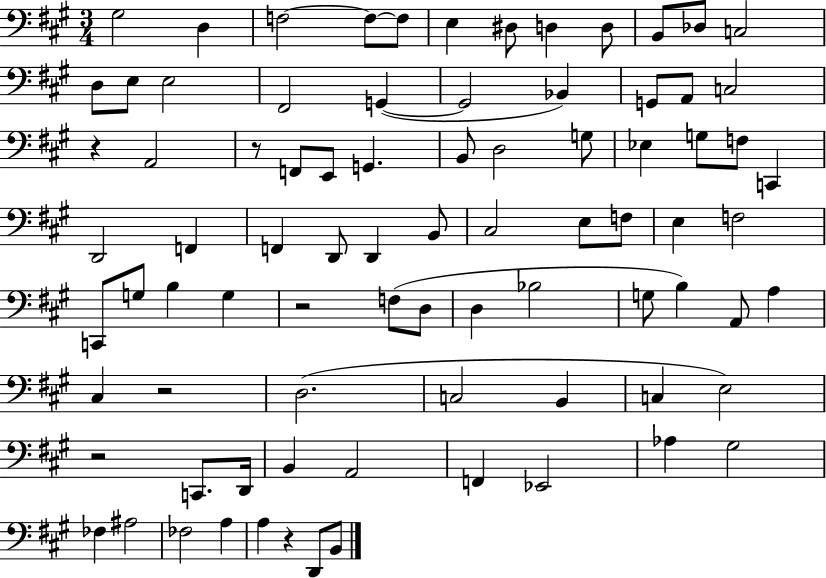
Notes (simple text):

G#3/h D3/q F3/h F3/e F3/e E3/q D#3/e D3/q D3/e B2/e Db3/e C3/h D3/e E3/e E3/h F#2/h G2/q G2/h Bb2/q G2/e A2/e C3/h R/q A2/h R/e F2/e E2/e G2/q. B2/e D3/h G3/e Eb3/q G3/e F3/e C2/q D2/h F2/q F2/q D2/e D2/q B2/e C#3/h E3/e F3/e E3/q F3/h C2/e G3/e B3/q G3/q R/h F3/e D3/e D3/q Bb3/h G3/e B3/q A2/e A3/q C#3/q R/h D3/h. C3/h B2/q C3/q E3/h R/h C2/e. D2/s B2/q A2/h F2/q Eb2/h Ab3/q G#3/h Fb3/q A#3/h Fb3/h A3/q A3/q R/q D2/e B2/e